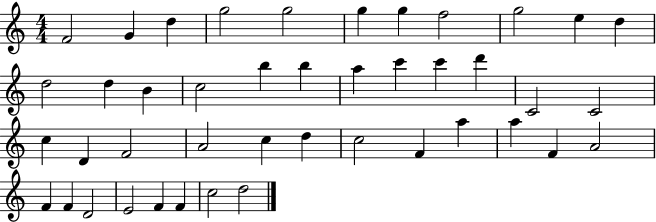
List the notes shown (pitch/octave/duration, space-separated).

F4/h G4/q D5/q G5/h G5/h G5/q G5/q F5/h G5/h E5/q D5/q D5/h D5/q B4/q C5/h B5/q B5/q A5/q C6/q C6/q D6/q C4/h C4/h C5/q D4/q F4/h A4/h C5/q D5/q C5/h F4/q A5/q A5/q F4/q A4/h F4/q F4/q D4/h E4/h F4/q F4/q C5/h D5/h